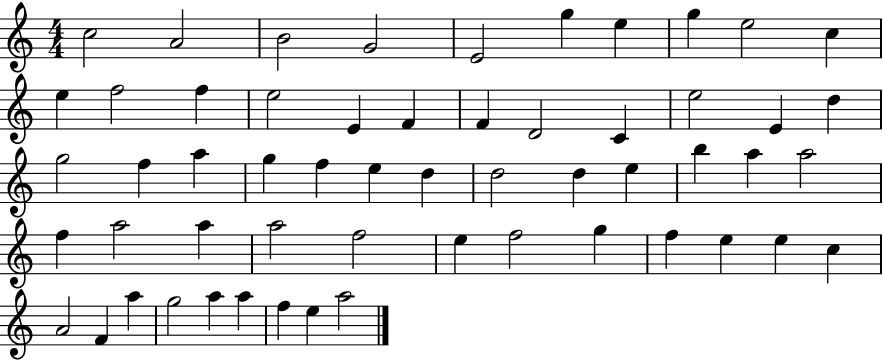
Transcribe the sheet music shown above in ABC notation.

X:1
T:
M:4/4
L:1/8
K:C
c4 A4 | B4 G4 | E4 g2 e2 | g2 e4 c2 |
e2 f4 f2 | e4 E2 F2 | F2 D4 C2 | e4 E2 d2 |
g4 f2 a2 | g2 f2 e2 d2 | d4 d2 e2 | b2 a2 a4 |
f2 a4 a2 | a4 f4 | e2 f4 g2 | f2 e2 e2 c2 |
A4 F2 a2 | g4 a2 a2 | f2 e2 a4 |]